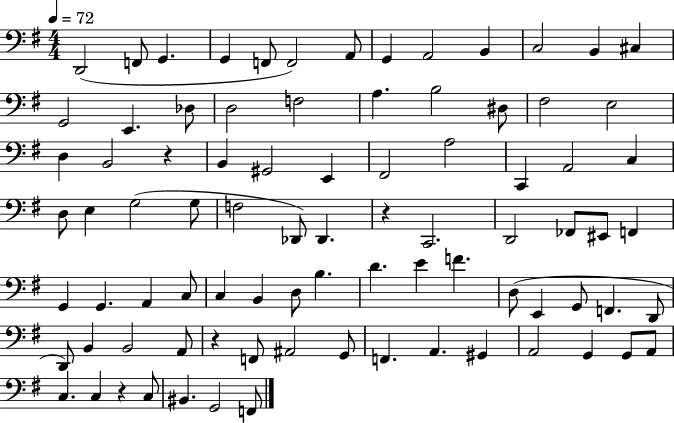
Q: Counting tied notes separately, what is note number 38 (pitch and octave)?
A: F3